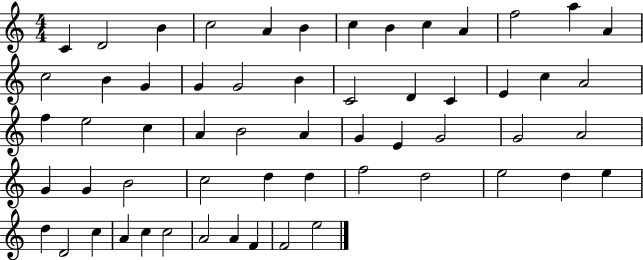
C4/q D4/h B4/q C5/h A4/q B4/q C5/q B4/q C5/q A4/q F5/h A5/q A4/q C5/h B4/q G4/q G4/q G4/h B4/q C4/h D4/q C4/q E4/q C5/q A4/h F5/q E5/h C5/q A4/q B4/h A4/q G4/q E4/q G4/h G4/h A4/h G4/q G4/q B4/h C5/h D5/q D5/q F5/h D5/h E5/h D5/q E5/q D5/q D4/h C5/q A4/q C5/q C5/h A4/h A4/q F4/q F4/h E5/h